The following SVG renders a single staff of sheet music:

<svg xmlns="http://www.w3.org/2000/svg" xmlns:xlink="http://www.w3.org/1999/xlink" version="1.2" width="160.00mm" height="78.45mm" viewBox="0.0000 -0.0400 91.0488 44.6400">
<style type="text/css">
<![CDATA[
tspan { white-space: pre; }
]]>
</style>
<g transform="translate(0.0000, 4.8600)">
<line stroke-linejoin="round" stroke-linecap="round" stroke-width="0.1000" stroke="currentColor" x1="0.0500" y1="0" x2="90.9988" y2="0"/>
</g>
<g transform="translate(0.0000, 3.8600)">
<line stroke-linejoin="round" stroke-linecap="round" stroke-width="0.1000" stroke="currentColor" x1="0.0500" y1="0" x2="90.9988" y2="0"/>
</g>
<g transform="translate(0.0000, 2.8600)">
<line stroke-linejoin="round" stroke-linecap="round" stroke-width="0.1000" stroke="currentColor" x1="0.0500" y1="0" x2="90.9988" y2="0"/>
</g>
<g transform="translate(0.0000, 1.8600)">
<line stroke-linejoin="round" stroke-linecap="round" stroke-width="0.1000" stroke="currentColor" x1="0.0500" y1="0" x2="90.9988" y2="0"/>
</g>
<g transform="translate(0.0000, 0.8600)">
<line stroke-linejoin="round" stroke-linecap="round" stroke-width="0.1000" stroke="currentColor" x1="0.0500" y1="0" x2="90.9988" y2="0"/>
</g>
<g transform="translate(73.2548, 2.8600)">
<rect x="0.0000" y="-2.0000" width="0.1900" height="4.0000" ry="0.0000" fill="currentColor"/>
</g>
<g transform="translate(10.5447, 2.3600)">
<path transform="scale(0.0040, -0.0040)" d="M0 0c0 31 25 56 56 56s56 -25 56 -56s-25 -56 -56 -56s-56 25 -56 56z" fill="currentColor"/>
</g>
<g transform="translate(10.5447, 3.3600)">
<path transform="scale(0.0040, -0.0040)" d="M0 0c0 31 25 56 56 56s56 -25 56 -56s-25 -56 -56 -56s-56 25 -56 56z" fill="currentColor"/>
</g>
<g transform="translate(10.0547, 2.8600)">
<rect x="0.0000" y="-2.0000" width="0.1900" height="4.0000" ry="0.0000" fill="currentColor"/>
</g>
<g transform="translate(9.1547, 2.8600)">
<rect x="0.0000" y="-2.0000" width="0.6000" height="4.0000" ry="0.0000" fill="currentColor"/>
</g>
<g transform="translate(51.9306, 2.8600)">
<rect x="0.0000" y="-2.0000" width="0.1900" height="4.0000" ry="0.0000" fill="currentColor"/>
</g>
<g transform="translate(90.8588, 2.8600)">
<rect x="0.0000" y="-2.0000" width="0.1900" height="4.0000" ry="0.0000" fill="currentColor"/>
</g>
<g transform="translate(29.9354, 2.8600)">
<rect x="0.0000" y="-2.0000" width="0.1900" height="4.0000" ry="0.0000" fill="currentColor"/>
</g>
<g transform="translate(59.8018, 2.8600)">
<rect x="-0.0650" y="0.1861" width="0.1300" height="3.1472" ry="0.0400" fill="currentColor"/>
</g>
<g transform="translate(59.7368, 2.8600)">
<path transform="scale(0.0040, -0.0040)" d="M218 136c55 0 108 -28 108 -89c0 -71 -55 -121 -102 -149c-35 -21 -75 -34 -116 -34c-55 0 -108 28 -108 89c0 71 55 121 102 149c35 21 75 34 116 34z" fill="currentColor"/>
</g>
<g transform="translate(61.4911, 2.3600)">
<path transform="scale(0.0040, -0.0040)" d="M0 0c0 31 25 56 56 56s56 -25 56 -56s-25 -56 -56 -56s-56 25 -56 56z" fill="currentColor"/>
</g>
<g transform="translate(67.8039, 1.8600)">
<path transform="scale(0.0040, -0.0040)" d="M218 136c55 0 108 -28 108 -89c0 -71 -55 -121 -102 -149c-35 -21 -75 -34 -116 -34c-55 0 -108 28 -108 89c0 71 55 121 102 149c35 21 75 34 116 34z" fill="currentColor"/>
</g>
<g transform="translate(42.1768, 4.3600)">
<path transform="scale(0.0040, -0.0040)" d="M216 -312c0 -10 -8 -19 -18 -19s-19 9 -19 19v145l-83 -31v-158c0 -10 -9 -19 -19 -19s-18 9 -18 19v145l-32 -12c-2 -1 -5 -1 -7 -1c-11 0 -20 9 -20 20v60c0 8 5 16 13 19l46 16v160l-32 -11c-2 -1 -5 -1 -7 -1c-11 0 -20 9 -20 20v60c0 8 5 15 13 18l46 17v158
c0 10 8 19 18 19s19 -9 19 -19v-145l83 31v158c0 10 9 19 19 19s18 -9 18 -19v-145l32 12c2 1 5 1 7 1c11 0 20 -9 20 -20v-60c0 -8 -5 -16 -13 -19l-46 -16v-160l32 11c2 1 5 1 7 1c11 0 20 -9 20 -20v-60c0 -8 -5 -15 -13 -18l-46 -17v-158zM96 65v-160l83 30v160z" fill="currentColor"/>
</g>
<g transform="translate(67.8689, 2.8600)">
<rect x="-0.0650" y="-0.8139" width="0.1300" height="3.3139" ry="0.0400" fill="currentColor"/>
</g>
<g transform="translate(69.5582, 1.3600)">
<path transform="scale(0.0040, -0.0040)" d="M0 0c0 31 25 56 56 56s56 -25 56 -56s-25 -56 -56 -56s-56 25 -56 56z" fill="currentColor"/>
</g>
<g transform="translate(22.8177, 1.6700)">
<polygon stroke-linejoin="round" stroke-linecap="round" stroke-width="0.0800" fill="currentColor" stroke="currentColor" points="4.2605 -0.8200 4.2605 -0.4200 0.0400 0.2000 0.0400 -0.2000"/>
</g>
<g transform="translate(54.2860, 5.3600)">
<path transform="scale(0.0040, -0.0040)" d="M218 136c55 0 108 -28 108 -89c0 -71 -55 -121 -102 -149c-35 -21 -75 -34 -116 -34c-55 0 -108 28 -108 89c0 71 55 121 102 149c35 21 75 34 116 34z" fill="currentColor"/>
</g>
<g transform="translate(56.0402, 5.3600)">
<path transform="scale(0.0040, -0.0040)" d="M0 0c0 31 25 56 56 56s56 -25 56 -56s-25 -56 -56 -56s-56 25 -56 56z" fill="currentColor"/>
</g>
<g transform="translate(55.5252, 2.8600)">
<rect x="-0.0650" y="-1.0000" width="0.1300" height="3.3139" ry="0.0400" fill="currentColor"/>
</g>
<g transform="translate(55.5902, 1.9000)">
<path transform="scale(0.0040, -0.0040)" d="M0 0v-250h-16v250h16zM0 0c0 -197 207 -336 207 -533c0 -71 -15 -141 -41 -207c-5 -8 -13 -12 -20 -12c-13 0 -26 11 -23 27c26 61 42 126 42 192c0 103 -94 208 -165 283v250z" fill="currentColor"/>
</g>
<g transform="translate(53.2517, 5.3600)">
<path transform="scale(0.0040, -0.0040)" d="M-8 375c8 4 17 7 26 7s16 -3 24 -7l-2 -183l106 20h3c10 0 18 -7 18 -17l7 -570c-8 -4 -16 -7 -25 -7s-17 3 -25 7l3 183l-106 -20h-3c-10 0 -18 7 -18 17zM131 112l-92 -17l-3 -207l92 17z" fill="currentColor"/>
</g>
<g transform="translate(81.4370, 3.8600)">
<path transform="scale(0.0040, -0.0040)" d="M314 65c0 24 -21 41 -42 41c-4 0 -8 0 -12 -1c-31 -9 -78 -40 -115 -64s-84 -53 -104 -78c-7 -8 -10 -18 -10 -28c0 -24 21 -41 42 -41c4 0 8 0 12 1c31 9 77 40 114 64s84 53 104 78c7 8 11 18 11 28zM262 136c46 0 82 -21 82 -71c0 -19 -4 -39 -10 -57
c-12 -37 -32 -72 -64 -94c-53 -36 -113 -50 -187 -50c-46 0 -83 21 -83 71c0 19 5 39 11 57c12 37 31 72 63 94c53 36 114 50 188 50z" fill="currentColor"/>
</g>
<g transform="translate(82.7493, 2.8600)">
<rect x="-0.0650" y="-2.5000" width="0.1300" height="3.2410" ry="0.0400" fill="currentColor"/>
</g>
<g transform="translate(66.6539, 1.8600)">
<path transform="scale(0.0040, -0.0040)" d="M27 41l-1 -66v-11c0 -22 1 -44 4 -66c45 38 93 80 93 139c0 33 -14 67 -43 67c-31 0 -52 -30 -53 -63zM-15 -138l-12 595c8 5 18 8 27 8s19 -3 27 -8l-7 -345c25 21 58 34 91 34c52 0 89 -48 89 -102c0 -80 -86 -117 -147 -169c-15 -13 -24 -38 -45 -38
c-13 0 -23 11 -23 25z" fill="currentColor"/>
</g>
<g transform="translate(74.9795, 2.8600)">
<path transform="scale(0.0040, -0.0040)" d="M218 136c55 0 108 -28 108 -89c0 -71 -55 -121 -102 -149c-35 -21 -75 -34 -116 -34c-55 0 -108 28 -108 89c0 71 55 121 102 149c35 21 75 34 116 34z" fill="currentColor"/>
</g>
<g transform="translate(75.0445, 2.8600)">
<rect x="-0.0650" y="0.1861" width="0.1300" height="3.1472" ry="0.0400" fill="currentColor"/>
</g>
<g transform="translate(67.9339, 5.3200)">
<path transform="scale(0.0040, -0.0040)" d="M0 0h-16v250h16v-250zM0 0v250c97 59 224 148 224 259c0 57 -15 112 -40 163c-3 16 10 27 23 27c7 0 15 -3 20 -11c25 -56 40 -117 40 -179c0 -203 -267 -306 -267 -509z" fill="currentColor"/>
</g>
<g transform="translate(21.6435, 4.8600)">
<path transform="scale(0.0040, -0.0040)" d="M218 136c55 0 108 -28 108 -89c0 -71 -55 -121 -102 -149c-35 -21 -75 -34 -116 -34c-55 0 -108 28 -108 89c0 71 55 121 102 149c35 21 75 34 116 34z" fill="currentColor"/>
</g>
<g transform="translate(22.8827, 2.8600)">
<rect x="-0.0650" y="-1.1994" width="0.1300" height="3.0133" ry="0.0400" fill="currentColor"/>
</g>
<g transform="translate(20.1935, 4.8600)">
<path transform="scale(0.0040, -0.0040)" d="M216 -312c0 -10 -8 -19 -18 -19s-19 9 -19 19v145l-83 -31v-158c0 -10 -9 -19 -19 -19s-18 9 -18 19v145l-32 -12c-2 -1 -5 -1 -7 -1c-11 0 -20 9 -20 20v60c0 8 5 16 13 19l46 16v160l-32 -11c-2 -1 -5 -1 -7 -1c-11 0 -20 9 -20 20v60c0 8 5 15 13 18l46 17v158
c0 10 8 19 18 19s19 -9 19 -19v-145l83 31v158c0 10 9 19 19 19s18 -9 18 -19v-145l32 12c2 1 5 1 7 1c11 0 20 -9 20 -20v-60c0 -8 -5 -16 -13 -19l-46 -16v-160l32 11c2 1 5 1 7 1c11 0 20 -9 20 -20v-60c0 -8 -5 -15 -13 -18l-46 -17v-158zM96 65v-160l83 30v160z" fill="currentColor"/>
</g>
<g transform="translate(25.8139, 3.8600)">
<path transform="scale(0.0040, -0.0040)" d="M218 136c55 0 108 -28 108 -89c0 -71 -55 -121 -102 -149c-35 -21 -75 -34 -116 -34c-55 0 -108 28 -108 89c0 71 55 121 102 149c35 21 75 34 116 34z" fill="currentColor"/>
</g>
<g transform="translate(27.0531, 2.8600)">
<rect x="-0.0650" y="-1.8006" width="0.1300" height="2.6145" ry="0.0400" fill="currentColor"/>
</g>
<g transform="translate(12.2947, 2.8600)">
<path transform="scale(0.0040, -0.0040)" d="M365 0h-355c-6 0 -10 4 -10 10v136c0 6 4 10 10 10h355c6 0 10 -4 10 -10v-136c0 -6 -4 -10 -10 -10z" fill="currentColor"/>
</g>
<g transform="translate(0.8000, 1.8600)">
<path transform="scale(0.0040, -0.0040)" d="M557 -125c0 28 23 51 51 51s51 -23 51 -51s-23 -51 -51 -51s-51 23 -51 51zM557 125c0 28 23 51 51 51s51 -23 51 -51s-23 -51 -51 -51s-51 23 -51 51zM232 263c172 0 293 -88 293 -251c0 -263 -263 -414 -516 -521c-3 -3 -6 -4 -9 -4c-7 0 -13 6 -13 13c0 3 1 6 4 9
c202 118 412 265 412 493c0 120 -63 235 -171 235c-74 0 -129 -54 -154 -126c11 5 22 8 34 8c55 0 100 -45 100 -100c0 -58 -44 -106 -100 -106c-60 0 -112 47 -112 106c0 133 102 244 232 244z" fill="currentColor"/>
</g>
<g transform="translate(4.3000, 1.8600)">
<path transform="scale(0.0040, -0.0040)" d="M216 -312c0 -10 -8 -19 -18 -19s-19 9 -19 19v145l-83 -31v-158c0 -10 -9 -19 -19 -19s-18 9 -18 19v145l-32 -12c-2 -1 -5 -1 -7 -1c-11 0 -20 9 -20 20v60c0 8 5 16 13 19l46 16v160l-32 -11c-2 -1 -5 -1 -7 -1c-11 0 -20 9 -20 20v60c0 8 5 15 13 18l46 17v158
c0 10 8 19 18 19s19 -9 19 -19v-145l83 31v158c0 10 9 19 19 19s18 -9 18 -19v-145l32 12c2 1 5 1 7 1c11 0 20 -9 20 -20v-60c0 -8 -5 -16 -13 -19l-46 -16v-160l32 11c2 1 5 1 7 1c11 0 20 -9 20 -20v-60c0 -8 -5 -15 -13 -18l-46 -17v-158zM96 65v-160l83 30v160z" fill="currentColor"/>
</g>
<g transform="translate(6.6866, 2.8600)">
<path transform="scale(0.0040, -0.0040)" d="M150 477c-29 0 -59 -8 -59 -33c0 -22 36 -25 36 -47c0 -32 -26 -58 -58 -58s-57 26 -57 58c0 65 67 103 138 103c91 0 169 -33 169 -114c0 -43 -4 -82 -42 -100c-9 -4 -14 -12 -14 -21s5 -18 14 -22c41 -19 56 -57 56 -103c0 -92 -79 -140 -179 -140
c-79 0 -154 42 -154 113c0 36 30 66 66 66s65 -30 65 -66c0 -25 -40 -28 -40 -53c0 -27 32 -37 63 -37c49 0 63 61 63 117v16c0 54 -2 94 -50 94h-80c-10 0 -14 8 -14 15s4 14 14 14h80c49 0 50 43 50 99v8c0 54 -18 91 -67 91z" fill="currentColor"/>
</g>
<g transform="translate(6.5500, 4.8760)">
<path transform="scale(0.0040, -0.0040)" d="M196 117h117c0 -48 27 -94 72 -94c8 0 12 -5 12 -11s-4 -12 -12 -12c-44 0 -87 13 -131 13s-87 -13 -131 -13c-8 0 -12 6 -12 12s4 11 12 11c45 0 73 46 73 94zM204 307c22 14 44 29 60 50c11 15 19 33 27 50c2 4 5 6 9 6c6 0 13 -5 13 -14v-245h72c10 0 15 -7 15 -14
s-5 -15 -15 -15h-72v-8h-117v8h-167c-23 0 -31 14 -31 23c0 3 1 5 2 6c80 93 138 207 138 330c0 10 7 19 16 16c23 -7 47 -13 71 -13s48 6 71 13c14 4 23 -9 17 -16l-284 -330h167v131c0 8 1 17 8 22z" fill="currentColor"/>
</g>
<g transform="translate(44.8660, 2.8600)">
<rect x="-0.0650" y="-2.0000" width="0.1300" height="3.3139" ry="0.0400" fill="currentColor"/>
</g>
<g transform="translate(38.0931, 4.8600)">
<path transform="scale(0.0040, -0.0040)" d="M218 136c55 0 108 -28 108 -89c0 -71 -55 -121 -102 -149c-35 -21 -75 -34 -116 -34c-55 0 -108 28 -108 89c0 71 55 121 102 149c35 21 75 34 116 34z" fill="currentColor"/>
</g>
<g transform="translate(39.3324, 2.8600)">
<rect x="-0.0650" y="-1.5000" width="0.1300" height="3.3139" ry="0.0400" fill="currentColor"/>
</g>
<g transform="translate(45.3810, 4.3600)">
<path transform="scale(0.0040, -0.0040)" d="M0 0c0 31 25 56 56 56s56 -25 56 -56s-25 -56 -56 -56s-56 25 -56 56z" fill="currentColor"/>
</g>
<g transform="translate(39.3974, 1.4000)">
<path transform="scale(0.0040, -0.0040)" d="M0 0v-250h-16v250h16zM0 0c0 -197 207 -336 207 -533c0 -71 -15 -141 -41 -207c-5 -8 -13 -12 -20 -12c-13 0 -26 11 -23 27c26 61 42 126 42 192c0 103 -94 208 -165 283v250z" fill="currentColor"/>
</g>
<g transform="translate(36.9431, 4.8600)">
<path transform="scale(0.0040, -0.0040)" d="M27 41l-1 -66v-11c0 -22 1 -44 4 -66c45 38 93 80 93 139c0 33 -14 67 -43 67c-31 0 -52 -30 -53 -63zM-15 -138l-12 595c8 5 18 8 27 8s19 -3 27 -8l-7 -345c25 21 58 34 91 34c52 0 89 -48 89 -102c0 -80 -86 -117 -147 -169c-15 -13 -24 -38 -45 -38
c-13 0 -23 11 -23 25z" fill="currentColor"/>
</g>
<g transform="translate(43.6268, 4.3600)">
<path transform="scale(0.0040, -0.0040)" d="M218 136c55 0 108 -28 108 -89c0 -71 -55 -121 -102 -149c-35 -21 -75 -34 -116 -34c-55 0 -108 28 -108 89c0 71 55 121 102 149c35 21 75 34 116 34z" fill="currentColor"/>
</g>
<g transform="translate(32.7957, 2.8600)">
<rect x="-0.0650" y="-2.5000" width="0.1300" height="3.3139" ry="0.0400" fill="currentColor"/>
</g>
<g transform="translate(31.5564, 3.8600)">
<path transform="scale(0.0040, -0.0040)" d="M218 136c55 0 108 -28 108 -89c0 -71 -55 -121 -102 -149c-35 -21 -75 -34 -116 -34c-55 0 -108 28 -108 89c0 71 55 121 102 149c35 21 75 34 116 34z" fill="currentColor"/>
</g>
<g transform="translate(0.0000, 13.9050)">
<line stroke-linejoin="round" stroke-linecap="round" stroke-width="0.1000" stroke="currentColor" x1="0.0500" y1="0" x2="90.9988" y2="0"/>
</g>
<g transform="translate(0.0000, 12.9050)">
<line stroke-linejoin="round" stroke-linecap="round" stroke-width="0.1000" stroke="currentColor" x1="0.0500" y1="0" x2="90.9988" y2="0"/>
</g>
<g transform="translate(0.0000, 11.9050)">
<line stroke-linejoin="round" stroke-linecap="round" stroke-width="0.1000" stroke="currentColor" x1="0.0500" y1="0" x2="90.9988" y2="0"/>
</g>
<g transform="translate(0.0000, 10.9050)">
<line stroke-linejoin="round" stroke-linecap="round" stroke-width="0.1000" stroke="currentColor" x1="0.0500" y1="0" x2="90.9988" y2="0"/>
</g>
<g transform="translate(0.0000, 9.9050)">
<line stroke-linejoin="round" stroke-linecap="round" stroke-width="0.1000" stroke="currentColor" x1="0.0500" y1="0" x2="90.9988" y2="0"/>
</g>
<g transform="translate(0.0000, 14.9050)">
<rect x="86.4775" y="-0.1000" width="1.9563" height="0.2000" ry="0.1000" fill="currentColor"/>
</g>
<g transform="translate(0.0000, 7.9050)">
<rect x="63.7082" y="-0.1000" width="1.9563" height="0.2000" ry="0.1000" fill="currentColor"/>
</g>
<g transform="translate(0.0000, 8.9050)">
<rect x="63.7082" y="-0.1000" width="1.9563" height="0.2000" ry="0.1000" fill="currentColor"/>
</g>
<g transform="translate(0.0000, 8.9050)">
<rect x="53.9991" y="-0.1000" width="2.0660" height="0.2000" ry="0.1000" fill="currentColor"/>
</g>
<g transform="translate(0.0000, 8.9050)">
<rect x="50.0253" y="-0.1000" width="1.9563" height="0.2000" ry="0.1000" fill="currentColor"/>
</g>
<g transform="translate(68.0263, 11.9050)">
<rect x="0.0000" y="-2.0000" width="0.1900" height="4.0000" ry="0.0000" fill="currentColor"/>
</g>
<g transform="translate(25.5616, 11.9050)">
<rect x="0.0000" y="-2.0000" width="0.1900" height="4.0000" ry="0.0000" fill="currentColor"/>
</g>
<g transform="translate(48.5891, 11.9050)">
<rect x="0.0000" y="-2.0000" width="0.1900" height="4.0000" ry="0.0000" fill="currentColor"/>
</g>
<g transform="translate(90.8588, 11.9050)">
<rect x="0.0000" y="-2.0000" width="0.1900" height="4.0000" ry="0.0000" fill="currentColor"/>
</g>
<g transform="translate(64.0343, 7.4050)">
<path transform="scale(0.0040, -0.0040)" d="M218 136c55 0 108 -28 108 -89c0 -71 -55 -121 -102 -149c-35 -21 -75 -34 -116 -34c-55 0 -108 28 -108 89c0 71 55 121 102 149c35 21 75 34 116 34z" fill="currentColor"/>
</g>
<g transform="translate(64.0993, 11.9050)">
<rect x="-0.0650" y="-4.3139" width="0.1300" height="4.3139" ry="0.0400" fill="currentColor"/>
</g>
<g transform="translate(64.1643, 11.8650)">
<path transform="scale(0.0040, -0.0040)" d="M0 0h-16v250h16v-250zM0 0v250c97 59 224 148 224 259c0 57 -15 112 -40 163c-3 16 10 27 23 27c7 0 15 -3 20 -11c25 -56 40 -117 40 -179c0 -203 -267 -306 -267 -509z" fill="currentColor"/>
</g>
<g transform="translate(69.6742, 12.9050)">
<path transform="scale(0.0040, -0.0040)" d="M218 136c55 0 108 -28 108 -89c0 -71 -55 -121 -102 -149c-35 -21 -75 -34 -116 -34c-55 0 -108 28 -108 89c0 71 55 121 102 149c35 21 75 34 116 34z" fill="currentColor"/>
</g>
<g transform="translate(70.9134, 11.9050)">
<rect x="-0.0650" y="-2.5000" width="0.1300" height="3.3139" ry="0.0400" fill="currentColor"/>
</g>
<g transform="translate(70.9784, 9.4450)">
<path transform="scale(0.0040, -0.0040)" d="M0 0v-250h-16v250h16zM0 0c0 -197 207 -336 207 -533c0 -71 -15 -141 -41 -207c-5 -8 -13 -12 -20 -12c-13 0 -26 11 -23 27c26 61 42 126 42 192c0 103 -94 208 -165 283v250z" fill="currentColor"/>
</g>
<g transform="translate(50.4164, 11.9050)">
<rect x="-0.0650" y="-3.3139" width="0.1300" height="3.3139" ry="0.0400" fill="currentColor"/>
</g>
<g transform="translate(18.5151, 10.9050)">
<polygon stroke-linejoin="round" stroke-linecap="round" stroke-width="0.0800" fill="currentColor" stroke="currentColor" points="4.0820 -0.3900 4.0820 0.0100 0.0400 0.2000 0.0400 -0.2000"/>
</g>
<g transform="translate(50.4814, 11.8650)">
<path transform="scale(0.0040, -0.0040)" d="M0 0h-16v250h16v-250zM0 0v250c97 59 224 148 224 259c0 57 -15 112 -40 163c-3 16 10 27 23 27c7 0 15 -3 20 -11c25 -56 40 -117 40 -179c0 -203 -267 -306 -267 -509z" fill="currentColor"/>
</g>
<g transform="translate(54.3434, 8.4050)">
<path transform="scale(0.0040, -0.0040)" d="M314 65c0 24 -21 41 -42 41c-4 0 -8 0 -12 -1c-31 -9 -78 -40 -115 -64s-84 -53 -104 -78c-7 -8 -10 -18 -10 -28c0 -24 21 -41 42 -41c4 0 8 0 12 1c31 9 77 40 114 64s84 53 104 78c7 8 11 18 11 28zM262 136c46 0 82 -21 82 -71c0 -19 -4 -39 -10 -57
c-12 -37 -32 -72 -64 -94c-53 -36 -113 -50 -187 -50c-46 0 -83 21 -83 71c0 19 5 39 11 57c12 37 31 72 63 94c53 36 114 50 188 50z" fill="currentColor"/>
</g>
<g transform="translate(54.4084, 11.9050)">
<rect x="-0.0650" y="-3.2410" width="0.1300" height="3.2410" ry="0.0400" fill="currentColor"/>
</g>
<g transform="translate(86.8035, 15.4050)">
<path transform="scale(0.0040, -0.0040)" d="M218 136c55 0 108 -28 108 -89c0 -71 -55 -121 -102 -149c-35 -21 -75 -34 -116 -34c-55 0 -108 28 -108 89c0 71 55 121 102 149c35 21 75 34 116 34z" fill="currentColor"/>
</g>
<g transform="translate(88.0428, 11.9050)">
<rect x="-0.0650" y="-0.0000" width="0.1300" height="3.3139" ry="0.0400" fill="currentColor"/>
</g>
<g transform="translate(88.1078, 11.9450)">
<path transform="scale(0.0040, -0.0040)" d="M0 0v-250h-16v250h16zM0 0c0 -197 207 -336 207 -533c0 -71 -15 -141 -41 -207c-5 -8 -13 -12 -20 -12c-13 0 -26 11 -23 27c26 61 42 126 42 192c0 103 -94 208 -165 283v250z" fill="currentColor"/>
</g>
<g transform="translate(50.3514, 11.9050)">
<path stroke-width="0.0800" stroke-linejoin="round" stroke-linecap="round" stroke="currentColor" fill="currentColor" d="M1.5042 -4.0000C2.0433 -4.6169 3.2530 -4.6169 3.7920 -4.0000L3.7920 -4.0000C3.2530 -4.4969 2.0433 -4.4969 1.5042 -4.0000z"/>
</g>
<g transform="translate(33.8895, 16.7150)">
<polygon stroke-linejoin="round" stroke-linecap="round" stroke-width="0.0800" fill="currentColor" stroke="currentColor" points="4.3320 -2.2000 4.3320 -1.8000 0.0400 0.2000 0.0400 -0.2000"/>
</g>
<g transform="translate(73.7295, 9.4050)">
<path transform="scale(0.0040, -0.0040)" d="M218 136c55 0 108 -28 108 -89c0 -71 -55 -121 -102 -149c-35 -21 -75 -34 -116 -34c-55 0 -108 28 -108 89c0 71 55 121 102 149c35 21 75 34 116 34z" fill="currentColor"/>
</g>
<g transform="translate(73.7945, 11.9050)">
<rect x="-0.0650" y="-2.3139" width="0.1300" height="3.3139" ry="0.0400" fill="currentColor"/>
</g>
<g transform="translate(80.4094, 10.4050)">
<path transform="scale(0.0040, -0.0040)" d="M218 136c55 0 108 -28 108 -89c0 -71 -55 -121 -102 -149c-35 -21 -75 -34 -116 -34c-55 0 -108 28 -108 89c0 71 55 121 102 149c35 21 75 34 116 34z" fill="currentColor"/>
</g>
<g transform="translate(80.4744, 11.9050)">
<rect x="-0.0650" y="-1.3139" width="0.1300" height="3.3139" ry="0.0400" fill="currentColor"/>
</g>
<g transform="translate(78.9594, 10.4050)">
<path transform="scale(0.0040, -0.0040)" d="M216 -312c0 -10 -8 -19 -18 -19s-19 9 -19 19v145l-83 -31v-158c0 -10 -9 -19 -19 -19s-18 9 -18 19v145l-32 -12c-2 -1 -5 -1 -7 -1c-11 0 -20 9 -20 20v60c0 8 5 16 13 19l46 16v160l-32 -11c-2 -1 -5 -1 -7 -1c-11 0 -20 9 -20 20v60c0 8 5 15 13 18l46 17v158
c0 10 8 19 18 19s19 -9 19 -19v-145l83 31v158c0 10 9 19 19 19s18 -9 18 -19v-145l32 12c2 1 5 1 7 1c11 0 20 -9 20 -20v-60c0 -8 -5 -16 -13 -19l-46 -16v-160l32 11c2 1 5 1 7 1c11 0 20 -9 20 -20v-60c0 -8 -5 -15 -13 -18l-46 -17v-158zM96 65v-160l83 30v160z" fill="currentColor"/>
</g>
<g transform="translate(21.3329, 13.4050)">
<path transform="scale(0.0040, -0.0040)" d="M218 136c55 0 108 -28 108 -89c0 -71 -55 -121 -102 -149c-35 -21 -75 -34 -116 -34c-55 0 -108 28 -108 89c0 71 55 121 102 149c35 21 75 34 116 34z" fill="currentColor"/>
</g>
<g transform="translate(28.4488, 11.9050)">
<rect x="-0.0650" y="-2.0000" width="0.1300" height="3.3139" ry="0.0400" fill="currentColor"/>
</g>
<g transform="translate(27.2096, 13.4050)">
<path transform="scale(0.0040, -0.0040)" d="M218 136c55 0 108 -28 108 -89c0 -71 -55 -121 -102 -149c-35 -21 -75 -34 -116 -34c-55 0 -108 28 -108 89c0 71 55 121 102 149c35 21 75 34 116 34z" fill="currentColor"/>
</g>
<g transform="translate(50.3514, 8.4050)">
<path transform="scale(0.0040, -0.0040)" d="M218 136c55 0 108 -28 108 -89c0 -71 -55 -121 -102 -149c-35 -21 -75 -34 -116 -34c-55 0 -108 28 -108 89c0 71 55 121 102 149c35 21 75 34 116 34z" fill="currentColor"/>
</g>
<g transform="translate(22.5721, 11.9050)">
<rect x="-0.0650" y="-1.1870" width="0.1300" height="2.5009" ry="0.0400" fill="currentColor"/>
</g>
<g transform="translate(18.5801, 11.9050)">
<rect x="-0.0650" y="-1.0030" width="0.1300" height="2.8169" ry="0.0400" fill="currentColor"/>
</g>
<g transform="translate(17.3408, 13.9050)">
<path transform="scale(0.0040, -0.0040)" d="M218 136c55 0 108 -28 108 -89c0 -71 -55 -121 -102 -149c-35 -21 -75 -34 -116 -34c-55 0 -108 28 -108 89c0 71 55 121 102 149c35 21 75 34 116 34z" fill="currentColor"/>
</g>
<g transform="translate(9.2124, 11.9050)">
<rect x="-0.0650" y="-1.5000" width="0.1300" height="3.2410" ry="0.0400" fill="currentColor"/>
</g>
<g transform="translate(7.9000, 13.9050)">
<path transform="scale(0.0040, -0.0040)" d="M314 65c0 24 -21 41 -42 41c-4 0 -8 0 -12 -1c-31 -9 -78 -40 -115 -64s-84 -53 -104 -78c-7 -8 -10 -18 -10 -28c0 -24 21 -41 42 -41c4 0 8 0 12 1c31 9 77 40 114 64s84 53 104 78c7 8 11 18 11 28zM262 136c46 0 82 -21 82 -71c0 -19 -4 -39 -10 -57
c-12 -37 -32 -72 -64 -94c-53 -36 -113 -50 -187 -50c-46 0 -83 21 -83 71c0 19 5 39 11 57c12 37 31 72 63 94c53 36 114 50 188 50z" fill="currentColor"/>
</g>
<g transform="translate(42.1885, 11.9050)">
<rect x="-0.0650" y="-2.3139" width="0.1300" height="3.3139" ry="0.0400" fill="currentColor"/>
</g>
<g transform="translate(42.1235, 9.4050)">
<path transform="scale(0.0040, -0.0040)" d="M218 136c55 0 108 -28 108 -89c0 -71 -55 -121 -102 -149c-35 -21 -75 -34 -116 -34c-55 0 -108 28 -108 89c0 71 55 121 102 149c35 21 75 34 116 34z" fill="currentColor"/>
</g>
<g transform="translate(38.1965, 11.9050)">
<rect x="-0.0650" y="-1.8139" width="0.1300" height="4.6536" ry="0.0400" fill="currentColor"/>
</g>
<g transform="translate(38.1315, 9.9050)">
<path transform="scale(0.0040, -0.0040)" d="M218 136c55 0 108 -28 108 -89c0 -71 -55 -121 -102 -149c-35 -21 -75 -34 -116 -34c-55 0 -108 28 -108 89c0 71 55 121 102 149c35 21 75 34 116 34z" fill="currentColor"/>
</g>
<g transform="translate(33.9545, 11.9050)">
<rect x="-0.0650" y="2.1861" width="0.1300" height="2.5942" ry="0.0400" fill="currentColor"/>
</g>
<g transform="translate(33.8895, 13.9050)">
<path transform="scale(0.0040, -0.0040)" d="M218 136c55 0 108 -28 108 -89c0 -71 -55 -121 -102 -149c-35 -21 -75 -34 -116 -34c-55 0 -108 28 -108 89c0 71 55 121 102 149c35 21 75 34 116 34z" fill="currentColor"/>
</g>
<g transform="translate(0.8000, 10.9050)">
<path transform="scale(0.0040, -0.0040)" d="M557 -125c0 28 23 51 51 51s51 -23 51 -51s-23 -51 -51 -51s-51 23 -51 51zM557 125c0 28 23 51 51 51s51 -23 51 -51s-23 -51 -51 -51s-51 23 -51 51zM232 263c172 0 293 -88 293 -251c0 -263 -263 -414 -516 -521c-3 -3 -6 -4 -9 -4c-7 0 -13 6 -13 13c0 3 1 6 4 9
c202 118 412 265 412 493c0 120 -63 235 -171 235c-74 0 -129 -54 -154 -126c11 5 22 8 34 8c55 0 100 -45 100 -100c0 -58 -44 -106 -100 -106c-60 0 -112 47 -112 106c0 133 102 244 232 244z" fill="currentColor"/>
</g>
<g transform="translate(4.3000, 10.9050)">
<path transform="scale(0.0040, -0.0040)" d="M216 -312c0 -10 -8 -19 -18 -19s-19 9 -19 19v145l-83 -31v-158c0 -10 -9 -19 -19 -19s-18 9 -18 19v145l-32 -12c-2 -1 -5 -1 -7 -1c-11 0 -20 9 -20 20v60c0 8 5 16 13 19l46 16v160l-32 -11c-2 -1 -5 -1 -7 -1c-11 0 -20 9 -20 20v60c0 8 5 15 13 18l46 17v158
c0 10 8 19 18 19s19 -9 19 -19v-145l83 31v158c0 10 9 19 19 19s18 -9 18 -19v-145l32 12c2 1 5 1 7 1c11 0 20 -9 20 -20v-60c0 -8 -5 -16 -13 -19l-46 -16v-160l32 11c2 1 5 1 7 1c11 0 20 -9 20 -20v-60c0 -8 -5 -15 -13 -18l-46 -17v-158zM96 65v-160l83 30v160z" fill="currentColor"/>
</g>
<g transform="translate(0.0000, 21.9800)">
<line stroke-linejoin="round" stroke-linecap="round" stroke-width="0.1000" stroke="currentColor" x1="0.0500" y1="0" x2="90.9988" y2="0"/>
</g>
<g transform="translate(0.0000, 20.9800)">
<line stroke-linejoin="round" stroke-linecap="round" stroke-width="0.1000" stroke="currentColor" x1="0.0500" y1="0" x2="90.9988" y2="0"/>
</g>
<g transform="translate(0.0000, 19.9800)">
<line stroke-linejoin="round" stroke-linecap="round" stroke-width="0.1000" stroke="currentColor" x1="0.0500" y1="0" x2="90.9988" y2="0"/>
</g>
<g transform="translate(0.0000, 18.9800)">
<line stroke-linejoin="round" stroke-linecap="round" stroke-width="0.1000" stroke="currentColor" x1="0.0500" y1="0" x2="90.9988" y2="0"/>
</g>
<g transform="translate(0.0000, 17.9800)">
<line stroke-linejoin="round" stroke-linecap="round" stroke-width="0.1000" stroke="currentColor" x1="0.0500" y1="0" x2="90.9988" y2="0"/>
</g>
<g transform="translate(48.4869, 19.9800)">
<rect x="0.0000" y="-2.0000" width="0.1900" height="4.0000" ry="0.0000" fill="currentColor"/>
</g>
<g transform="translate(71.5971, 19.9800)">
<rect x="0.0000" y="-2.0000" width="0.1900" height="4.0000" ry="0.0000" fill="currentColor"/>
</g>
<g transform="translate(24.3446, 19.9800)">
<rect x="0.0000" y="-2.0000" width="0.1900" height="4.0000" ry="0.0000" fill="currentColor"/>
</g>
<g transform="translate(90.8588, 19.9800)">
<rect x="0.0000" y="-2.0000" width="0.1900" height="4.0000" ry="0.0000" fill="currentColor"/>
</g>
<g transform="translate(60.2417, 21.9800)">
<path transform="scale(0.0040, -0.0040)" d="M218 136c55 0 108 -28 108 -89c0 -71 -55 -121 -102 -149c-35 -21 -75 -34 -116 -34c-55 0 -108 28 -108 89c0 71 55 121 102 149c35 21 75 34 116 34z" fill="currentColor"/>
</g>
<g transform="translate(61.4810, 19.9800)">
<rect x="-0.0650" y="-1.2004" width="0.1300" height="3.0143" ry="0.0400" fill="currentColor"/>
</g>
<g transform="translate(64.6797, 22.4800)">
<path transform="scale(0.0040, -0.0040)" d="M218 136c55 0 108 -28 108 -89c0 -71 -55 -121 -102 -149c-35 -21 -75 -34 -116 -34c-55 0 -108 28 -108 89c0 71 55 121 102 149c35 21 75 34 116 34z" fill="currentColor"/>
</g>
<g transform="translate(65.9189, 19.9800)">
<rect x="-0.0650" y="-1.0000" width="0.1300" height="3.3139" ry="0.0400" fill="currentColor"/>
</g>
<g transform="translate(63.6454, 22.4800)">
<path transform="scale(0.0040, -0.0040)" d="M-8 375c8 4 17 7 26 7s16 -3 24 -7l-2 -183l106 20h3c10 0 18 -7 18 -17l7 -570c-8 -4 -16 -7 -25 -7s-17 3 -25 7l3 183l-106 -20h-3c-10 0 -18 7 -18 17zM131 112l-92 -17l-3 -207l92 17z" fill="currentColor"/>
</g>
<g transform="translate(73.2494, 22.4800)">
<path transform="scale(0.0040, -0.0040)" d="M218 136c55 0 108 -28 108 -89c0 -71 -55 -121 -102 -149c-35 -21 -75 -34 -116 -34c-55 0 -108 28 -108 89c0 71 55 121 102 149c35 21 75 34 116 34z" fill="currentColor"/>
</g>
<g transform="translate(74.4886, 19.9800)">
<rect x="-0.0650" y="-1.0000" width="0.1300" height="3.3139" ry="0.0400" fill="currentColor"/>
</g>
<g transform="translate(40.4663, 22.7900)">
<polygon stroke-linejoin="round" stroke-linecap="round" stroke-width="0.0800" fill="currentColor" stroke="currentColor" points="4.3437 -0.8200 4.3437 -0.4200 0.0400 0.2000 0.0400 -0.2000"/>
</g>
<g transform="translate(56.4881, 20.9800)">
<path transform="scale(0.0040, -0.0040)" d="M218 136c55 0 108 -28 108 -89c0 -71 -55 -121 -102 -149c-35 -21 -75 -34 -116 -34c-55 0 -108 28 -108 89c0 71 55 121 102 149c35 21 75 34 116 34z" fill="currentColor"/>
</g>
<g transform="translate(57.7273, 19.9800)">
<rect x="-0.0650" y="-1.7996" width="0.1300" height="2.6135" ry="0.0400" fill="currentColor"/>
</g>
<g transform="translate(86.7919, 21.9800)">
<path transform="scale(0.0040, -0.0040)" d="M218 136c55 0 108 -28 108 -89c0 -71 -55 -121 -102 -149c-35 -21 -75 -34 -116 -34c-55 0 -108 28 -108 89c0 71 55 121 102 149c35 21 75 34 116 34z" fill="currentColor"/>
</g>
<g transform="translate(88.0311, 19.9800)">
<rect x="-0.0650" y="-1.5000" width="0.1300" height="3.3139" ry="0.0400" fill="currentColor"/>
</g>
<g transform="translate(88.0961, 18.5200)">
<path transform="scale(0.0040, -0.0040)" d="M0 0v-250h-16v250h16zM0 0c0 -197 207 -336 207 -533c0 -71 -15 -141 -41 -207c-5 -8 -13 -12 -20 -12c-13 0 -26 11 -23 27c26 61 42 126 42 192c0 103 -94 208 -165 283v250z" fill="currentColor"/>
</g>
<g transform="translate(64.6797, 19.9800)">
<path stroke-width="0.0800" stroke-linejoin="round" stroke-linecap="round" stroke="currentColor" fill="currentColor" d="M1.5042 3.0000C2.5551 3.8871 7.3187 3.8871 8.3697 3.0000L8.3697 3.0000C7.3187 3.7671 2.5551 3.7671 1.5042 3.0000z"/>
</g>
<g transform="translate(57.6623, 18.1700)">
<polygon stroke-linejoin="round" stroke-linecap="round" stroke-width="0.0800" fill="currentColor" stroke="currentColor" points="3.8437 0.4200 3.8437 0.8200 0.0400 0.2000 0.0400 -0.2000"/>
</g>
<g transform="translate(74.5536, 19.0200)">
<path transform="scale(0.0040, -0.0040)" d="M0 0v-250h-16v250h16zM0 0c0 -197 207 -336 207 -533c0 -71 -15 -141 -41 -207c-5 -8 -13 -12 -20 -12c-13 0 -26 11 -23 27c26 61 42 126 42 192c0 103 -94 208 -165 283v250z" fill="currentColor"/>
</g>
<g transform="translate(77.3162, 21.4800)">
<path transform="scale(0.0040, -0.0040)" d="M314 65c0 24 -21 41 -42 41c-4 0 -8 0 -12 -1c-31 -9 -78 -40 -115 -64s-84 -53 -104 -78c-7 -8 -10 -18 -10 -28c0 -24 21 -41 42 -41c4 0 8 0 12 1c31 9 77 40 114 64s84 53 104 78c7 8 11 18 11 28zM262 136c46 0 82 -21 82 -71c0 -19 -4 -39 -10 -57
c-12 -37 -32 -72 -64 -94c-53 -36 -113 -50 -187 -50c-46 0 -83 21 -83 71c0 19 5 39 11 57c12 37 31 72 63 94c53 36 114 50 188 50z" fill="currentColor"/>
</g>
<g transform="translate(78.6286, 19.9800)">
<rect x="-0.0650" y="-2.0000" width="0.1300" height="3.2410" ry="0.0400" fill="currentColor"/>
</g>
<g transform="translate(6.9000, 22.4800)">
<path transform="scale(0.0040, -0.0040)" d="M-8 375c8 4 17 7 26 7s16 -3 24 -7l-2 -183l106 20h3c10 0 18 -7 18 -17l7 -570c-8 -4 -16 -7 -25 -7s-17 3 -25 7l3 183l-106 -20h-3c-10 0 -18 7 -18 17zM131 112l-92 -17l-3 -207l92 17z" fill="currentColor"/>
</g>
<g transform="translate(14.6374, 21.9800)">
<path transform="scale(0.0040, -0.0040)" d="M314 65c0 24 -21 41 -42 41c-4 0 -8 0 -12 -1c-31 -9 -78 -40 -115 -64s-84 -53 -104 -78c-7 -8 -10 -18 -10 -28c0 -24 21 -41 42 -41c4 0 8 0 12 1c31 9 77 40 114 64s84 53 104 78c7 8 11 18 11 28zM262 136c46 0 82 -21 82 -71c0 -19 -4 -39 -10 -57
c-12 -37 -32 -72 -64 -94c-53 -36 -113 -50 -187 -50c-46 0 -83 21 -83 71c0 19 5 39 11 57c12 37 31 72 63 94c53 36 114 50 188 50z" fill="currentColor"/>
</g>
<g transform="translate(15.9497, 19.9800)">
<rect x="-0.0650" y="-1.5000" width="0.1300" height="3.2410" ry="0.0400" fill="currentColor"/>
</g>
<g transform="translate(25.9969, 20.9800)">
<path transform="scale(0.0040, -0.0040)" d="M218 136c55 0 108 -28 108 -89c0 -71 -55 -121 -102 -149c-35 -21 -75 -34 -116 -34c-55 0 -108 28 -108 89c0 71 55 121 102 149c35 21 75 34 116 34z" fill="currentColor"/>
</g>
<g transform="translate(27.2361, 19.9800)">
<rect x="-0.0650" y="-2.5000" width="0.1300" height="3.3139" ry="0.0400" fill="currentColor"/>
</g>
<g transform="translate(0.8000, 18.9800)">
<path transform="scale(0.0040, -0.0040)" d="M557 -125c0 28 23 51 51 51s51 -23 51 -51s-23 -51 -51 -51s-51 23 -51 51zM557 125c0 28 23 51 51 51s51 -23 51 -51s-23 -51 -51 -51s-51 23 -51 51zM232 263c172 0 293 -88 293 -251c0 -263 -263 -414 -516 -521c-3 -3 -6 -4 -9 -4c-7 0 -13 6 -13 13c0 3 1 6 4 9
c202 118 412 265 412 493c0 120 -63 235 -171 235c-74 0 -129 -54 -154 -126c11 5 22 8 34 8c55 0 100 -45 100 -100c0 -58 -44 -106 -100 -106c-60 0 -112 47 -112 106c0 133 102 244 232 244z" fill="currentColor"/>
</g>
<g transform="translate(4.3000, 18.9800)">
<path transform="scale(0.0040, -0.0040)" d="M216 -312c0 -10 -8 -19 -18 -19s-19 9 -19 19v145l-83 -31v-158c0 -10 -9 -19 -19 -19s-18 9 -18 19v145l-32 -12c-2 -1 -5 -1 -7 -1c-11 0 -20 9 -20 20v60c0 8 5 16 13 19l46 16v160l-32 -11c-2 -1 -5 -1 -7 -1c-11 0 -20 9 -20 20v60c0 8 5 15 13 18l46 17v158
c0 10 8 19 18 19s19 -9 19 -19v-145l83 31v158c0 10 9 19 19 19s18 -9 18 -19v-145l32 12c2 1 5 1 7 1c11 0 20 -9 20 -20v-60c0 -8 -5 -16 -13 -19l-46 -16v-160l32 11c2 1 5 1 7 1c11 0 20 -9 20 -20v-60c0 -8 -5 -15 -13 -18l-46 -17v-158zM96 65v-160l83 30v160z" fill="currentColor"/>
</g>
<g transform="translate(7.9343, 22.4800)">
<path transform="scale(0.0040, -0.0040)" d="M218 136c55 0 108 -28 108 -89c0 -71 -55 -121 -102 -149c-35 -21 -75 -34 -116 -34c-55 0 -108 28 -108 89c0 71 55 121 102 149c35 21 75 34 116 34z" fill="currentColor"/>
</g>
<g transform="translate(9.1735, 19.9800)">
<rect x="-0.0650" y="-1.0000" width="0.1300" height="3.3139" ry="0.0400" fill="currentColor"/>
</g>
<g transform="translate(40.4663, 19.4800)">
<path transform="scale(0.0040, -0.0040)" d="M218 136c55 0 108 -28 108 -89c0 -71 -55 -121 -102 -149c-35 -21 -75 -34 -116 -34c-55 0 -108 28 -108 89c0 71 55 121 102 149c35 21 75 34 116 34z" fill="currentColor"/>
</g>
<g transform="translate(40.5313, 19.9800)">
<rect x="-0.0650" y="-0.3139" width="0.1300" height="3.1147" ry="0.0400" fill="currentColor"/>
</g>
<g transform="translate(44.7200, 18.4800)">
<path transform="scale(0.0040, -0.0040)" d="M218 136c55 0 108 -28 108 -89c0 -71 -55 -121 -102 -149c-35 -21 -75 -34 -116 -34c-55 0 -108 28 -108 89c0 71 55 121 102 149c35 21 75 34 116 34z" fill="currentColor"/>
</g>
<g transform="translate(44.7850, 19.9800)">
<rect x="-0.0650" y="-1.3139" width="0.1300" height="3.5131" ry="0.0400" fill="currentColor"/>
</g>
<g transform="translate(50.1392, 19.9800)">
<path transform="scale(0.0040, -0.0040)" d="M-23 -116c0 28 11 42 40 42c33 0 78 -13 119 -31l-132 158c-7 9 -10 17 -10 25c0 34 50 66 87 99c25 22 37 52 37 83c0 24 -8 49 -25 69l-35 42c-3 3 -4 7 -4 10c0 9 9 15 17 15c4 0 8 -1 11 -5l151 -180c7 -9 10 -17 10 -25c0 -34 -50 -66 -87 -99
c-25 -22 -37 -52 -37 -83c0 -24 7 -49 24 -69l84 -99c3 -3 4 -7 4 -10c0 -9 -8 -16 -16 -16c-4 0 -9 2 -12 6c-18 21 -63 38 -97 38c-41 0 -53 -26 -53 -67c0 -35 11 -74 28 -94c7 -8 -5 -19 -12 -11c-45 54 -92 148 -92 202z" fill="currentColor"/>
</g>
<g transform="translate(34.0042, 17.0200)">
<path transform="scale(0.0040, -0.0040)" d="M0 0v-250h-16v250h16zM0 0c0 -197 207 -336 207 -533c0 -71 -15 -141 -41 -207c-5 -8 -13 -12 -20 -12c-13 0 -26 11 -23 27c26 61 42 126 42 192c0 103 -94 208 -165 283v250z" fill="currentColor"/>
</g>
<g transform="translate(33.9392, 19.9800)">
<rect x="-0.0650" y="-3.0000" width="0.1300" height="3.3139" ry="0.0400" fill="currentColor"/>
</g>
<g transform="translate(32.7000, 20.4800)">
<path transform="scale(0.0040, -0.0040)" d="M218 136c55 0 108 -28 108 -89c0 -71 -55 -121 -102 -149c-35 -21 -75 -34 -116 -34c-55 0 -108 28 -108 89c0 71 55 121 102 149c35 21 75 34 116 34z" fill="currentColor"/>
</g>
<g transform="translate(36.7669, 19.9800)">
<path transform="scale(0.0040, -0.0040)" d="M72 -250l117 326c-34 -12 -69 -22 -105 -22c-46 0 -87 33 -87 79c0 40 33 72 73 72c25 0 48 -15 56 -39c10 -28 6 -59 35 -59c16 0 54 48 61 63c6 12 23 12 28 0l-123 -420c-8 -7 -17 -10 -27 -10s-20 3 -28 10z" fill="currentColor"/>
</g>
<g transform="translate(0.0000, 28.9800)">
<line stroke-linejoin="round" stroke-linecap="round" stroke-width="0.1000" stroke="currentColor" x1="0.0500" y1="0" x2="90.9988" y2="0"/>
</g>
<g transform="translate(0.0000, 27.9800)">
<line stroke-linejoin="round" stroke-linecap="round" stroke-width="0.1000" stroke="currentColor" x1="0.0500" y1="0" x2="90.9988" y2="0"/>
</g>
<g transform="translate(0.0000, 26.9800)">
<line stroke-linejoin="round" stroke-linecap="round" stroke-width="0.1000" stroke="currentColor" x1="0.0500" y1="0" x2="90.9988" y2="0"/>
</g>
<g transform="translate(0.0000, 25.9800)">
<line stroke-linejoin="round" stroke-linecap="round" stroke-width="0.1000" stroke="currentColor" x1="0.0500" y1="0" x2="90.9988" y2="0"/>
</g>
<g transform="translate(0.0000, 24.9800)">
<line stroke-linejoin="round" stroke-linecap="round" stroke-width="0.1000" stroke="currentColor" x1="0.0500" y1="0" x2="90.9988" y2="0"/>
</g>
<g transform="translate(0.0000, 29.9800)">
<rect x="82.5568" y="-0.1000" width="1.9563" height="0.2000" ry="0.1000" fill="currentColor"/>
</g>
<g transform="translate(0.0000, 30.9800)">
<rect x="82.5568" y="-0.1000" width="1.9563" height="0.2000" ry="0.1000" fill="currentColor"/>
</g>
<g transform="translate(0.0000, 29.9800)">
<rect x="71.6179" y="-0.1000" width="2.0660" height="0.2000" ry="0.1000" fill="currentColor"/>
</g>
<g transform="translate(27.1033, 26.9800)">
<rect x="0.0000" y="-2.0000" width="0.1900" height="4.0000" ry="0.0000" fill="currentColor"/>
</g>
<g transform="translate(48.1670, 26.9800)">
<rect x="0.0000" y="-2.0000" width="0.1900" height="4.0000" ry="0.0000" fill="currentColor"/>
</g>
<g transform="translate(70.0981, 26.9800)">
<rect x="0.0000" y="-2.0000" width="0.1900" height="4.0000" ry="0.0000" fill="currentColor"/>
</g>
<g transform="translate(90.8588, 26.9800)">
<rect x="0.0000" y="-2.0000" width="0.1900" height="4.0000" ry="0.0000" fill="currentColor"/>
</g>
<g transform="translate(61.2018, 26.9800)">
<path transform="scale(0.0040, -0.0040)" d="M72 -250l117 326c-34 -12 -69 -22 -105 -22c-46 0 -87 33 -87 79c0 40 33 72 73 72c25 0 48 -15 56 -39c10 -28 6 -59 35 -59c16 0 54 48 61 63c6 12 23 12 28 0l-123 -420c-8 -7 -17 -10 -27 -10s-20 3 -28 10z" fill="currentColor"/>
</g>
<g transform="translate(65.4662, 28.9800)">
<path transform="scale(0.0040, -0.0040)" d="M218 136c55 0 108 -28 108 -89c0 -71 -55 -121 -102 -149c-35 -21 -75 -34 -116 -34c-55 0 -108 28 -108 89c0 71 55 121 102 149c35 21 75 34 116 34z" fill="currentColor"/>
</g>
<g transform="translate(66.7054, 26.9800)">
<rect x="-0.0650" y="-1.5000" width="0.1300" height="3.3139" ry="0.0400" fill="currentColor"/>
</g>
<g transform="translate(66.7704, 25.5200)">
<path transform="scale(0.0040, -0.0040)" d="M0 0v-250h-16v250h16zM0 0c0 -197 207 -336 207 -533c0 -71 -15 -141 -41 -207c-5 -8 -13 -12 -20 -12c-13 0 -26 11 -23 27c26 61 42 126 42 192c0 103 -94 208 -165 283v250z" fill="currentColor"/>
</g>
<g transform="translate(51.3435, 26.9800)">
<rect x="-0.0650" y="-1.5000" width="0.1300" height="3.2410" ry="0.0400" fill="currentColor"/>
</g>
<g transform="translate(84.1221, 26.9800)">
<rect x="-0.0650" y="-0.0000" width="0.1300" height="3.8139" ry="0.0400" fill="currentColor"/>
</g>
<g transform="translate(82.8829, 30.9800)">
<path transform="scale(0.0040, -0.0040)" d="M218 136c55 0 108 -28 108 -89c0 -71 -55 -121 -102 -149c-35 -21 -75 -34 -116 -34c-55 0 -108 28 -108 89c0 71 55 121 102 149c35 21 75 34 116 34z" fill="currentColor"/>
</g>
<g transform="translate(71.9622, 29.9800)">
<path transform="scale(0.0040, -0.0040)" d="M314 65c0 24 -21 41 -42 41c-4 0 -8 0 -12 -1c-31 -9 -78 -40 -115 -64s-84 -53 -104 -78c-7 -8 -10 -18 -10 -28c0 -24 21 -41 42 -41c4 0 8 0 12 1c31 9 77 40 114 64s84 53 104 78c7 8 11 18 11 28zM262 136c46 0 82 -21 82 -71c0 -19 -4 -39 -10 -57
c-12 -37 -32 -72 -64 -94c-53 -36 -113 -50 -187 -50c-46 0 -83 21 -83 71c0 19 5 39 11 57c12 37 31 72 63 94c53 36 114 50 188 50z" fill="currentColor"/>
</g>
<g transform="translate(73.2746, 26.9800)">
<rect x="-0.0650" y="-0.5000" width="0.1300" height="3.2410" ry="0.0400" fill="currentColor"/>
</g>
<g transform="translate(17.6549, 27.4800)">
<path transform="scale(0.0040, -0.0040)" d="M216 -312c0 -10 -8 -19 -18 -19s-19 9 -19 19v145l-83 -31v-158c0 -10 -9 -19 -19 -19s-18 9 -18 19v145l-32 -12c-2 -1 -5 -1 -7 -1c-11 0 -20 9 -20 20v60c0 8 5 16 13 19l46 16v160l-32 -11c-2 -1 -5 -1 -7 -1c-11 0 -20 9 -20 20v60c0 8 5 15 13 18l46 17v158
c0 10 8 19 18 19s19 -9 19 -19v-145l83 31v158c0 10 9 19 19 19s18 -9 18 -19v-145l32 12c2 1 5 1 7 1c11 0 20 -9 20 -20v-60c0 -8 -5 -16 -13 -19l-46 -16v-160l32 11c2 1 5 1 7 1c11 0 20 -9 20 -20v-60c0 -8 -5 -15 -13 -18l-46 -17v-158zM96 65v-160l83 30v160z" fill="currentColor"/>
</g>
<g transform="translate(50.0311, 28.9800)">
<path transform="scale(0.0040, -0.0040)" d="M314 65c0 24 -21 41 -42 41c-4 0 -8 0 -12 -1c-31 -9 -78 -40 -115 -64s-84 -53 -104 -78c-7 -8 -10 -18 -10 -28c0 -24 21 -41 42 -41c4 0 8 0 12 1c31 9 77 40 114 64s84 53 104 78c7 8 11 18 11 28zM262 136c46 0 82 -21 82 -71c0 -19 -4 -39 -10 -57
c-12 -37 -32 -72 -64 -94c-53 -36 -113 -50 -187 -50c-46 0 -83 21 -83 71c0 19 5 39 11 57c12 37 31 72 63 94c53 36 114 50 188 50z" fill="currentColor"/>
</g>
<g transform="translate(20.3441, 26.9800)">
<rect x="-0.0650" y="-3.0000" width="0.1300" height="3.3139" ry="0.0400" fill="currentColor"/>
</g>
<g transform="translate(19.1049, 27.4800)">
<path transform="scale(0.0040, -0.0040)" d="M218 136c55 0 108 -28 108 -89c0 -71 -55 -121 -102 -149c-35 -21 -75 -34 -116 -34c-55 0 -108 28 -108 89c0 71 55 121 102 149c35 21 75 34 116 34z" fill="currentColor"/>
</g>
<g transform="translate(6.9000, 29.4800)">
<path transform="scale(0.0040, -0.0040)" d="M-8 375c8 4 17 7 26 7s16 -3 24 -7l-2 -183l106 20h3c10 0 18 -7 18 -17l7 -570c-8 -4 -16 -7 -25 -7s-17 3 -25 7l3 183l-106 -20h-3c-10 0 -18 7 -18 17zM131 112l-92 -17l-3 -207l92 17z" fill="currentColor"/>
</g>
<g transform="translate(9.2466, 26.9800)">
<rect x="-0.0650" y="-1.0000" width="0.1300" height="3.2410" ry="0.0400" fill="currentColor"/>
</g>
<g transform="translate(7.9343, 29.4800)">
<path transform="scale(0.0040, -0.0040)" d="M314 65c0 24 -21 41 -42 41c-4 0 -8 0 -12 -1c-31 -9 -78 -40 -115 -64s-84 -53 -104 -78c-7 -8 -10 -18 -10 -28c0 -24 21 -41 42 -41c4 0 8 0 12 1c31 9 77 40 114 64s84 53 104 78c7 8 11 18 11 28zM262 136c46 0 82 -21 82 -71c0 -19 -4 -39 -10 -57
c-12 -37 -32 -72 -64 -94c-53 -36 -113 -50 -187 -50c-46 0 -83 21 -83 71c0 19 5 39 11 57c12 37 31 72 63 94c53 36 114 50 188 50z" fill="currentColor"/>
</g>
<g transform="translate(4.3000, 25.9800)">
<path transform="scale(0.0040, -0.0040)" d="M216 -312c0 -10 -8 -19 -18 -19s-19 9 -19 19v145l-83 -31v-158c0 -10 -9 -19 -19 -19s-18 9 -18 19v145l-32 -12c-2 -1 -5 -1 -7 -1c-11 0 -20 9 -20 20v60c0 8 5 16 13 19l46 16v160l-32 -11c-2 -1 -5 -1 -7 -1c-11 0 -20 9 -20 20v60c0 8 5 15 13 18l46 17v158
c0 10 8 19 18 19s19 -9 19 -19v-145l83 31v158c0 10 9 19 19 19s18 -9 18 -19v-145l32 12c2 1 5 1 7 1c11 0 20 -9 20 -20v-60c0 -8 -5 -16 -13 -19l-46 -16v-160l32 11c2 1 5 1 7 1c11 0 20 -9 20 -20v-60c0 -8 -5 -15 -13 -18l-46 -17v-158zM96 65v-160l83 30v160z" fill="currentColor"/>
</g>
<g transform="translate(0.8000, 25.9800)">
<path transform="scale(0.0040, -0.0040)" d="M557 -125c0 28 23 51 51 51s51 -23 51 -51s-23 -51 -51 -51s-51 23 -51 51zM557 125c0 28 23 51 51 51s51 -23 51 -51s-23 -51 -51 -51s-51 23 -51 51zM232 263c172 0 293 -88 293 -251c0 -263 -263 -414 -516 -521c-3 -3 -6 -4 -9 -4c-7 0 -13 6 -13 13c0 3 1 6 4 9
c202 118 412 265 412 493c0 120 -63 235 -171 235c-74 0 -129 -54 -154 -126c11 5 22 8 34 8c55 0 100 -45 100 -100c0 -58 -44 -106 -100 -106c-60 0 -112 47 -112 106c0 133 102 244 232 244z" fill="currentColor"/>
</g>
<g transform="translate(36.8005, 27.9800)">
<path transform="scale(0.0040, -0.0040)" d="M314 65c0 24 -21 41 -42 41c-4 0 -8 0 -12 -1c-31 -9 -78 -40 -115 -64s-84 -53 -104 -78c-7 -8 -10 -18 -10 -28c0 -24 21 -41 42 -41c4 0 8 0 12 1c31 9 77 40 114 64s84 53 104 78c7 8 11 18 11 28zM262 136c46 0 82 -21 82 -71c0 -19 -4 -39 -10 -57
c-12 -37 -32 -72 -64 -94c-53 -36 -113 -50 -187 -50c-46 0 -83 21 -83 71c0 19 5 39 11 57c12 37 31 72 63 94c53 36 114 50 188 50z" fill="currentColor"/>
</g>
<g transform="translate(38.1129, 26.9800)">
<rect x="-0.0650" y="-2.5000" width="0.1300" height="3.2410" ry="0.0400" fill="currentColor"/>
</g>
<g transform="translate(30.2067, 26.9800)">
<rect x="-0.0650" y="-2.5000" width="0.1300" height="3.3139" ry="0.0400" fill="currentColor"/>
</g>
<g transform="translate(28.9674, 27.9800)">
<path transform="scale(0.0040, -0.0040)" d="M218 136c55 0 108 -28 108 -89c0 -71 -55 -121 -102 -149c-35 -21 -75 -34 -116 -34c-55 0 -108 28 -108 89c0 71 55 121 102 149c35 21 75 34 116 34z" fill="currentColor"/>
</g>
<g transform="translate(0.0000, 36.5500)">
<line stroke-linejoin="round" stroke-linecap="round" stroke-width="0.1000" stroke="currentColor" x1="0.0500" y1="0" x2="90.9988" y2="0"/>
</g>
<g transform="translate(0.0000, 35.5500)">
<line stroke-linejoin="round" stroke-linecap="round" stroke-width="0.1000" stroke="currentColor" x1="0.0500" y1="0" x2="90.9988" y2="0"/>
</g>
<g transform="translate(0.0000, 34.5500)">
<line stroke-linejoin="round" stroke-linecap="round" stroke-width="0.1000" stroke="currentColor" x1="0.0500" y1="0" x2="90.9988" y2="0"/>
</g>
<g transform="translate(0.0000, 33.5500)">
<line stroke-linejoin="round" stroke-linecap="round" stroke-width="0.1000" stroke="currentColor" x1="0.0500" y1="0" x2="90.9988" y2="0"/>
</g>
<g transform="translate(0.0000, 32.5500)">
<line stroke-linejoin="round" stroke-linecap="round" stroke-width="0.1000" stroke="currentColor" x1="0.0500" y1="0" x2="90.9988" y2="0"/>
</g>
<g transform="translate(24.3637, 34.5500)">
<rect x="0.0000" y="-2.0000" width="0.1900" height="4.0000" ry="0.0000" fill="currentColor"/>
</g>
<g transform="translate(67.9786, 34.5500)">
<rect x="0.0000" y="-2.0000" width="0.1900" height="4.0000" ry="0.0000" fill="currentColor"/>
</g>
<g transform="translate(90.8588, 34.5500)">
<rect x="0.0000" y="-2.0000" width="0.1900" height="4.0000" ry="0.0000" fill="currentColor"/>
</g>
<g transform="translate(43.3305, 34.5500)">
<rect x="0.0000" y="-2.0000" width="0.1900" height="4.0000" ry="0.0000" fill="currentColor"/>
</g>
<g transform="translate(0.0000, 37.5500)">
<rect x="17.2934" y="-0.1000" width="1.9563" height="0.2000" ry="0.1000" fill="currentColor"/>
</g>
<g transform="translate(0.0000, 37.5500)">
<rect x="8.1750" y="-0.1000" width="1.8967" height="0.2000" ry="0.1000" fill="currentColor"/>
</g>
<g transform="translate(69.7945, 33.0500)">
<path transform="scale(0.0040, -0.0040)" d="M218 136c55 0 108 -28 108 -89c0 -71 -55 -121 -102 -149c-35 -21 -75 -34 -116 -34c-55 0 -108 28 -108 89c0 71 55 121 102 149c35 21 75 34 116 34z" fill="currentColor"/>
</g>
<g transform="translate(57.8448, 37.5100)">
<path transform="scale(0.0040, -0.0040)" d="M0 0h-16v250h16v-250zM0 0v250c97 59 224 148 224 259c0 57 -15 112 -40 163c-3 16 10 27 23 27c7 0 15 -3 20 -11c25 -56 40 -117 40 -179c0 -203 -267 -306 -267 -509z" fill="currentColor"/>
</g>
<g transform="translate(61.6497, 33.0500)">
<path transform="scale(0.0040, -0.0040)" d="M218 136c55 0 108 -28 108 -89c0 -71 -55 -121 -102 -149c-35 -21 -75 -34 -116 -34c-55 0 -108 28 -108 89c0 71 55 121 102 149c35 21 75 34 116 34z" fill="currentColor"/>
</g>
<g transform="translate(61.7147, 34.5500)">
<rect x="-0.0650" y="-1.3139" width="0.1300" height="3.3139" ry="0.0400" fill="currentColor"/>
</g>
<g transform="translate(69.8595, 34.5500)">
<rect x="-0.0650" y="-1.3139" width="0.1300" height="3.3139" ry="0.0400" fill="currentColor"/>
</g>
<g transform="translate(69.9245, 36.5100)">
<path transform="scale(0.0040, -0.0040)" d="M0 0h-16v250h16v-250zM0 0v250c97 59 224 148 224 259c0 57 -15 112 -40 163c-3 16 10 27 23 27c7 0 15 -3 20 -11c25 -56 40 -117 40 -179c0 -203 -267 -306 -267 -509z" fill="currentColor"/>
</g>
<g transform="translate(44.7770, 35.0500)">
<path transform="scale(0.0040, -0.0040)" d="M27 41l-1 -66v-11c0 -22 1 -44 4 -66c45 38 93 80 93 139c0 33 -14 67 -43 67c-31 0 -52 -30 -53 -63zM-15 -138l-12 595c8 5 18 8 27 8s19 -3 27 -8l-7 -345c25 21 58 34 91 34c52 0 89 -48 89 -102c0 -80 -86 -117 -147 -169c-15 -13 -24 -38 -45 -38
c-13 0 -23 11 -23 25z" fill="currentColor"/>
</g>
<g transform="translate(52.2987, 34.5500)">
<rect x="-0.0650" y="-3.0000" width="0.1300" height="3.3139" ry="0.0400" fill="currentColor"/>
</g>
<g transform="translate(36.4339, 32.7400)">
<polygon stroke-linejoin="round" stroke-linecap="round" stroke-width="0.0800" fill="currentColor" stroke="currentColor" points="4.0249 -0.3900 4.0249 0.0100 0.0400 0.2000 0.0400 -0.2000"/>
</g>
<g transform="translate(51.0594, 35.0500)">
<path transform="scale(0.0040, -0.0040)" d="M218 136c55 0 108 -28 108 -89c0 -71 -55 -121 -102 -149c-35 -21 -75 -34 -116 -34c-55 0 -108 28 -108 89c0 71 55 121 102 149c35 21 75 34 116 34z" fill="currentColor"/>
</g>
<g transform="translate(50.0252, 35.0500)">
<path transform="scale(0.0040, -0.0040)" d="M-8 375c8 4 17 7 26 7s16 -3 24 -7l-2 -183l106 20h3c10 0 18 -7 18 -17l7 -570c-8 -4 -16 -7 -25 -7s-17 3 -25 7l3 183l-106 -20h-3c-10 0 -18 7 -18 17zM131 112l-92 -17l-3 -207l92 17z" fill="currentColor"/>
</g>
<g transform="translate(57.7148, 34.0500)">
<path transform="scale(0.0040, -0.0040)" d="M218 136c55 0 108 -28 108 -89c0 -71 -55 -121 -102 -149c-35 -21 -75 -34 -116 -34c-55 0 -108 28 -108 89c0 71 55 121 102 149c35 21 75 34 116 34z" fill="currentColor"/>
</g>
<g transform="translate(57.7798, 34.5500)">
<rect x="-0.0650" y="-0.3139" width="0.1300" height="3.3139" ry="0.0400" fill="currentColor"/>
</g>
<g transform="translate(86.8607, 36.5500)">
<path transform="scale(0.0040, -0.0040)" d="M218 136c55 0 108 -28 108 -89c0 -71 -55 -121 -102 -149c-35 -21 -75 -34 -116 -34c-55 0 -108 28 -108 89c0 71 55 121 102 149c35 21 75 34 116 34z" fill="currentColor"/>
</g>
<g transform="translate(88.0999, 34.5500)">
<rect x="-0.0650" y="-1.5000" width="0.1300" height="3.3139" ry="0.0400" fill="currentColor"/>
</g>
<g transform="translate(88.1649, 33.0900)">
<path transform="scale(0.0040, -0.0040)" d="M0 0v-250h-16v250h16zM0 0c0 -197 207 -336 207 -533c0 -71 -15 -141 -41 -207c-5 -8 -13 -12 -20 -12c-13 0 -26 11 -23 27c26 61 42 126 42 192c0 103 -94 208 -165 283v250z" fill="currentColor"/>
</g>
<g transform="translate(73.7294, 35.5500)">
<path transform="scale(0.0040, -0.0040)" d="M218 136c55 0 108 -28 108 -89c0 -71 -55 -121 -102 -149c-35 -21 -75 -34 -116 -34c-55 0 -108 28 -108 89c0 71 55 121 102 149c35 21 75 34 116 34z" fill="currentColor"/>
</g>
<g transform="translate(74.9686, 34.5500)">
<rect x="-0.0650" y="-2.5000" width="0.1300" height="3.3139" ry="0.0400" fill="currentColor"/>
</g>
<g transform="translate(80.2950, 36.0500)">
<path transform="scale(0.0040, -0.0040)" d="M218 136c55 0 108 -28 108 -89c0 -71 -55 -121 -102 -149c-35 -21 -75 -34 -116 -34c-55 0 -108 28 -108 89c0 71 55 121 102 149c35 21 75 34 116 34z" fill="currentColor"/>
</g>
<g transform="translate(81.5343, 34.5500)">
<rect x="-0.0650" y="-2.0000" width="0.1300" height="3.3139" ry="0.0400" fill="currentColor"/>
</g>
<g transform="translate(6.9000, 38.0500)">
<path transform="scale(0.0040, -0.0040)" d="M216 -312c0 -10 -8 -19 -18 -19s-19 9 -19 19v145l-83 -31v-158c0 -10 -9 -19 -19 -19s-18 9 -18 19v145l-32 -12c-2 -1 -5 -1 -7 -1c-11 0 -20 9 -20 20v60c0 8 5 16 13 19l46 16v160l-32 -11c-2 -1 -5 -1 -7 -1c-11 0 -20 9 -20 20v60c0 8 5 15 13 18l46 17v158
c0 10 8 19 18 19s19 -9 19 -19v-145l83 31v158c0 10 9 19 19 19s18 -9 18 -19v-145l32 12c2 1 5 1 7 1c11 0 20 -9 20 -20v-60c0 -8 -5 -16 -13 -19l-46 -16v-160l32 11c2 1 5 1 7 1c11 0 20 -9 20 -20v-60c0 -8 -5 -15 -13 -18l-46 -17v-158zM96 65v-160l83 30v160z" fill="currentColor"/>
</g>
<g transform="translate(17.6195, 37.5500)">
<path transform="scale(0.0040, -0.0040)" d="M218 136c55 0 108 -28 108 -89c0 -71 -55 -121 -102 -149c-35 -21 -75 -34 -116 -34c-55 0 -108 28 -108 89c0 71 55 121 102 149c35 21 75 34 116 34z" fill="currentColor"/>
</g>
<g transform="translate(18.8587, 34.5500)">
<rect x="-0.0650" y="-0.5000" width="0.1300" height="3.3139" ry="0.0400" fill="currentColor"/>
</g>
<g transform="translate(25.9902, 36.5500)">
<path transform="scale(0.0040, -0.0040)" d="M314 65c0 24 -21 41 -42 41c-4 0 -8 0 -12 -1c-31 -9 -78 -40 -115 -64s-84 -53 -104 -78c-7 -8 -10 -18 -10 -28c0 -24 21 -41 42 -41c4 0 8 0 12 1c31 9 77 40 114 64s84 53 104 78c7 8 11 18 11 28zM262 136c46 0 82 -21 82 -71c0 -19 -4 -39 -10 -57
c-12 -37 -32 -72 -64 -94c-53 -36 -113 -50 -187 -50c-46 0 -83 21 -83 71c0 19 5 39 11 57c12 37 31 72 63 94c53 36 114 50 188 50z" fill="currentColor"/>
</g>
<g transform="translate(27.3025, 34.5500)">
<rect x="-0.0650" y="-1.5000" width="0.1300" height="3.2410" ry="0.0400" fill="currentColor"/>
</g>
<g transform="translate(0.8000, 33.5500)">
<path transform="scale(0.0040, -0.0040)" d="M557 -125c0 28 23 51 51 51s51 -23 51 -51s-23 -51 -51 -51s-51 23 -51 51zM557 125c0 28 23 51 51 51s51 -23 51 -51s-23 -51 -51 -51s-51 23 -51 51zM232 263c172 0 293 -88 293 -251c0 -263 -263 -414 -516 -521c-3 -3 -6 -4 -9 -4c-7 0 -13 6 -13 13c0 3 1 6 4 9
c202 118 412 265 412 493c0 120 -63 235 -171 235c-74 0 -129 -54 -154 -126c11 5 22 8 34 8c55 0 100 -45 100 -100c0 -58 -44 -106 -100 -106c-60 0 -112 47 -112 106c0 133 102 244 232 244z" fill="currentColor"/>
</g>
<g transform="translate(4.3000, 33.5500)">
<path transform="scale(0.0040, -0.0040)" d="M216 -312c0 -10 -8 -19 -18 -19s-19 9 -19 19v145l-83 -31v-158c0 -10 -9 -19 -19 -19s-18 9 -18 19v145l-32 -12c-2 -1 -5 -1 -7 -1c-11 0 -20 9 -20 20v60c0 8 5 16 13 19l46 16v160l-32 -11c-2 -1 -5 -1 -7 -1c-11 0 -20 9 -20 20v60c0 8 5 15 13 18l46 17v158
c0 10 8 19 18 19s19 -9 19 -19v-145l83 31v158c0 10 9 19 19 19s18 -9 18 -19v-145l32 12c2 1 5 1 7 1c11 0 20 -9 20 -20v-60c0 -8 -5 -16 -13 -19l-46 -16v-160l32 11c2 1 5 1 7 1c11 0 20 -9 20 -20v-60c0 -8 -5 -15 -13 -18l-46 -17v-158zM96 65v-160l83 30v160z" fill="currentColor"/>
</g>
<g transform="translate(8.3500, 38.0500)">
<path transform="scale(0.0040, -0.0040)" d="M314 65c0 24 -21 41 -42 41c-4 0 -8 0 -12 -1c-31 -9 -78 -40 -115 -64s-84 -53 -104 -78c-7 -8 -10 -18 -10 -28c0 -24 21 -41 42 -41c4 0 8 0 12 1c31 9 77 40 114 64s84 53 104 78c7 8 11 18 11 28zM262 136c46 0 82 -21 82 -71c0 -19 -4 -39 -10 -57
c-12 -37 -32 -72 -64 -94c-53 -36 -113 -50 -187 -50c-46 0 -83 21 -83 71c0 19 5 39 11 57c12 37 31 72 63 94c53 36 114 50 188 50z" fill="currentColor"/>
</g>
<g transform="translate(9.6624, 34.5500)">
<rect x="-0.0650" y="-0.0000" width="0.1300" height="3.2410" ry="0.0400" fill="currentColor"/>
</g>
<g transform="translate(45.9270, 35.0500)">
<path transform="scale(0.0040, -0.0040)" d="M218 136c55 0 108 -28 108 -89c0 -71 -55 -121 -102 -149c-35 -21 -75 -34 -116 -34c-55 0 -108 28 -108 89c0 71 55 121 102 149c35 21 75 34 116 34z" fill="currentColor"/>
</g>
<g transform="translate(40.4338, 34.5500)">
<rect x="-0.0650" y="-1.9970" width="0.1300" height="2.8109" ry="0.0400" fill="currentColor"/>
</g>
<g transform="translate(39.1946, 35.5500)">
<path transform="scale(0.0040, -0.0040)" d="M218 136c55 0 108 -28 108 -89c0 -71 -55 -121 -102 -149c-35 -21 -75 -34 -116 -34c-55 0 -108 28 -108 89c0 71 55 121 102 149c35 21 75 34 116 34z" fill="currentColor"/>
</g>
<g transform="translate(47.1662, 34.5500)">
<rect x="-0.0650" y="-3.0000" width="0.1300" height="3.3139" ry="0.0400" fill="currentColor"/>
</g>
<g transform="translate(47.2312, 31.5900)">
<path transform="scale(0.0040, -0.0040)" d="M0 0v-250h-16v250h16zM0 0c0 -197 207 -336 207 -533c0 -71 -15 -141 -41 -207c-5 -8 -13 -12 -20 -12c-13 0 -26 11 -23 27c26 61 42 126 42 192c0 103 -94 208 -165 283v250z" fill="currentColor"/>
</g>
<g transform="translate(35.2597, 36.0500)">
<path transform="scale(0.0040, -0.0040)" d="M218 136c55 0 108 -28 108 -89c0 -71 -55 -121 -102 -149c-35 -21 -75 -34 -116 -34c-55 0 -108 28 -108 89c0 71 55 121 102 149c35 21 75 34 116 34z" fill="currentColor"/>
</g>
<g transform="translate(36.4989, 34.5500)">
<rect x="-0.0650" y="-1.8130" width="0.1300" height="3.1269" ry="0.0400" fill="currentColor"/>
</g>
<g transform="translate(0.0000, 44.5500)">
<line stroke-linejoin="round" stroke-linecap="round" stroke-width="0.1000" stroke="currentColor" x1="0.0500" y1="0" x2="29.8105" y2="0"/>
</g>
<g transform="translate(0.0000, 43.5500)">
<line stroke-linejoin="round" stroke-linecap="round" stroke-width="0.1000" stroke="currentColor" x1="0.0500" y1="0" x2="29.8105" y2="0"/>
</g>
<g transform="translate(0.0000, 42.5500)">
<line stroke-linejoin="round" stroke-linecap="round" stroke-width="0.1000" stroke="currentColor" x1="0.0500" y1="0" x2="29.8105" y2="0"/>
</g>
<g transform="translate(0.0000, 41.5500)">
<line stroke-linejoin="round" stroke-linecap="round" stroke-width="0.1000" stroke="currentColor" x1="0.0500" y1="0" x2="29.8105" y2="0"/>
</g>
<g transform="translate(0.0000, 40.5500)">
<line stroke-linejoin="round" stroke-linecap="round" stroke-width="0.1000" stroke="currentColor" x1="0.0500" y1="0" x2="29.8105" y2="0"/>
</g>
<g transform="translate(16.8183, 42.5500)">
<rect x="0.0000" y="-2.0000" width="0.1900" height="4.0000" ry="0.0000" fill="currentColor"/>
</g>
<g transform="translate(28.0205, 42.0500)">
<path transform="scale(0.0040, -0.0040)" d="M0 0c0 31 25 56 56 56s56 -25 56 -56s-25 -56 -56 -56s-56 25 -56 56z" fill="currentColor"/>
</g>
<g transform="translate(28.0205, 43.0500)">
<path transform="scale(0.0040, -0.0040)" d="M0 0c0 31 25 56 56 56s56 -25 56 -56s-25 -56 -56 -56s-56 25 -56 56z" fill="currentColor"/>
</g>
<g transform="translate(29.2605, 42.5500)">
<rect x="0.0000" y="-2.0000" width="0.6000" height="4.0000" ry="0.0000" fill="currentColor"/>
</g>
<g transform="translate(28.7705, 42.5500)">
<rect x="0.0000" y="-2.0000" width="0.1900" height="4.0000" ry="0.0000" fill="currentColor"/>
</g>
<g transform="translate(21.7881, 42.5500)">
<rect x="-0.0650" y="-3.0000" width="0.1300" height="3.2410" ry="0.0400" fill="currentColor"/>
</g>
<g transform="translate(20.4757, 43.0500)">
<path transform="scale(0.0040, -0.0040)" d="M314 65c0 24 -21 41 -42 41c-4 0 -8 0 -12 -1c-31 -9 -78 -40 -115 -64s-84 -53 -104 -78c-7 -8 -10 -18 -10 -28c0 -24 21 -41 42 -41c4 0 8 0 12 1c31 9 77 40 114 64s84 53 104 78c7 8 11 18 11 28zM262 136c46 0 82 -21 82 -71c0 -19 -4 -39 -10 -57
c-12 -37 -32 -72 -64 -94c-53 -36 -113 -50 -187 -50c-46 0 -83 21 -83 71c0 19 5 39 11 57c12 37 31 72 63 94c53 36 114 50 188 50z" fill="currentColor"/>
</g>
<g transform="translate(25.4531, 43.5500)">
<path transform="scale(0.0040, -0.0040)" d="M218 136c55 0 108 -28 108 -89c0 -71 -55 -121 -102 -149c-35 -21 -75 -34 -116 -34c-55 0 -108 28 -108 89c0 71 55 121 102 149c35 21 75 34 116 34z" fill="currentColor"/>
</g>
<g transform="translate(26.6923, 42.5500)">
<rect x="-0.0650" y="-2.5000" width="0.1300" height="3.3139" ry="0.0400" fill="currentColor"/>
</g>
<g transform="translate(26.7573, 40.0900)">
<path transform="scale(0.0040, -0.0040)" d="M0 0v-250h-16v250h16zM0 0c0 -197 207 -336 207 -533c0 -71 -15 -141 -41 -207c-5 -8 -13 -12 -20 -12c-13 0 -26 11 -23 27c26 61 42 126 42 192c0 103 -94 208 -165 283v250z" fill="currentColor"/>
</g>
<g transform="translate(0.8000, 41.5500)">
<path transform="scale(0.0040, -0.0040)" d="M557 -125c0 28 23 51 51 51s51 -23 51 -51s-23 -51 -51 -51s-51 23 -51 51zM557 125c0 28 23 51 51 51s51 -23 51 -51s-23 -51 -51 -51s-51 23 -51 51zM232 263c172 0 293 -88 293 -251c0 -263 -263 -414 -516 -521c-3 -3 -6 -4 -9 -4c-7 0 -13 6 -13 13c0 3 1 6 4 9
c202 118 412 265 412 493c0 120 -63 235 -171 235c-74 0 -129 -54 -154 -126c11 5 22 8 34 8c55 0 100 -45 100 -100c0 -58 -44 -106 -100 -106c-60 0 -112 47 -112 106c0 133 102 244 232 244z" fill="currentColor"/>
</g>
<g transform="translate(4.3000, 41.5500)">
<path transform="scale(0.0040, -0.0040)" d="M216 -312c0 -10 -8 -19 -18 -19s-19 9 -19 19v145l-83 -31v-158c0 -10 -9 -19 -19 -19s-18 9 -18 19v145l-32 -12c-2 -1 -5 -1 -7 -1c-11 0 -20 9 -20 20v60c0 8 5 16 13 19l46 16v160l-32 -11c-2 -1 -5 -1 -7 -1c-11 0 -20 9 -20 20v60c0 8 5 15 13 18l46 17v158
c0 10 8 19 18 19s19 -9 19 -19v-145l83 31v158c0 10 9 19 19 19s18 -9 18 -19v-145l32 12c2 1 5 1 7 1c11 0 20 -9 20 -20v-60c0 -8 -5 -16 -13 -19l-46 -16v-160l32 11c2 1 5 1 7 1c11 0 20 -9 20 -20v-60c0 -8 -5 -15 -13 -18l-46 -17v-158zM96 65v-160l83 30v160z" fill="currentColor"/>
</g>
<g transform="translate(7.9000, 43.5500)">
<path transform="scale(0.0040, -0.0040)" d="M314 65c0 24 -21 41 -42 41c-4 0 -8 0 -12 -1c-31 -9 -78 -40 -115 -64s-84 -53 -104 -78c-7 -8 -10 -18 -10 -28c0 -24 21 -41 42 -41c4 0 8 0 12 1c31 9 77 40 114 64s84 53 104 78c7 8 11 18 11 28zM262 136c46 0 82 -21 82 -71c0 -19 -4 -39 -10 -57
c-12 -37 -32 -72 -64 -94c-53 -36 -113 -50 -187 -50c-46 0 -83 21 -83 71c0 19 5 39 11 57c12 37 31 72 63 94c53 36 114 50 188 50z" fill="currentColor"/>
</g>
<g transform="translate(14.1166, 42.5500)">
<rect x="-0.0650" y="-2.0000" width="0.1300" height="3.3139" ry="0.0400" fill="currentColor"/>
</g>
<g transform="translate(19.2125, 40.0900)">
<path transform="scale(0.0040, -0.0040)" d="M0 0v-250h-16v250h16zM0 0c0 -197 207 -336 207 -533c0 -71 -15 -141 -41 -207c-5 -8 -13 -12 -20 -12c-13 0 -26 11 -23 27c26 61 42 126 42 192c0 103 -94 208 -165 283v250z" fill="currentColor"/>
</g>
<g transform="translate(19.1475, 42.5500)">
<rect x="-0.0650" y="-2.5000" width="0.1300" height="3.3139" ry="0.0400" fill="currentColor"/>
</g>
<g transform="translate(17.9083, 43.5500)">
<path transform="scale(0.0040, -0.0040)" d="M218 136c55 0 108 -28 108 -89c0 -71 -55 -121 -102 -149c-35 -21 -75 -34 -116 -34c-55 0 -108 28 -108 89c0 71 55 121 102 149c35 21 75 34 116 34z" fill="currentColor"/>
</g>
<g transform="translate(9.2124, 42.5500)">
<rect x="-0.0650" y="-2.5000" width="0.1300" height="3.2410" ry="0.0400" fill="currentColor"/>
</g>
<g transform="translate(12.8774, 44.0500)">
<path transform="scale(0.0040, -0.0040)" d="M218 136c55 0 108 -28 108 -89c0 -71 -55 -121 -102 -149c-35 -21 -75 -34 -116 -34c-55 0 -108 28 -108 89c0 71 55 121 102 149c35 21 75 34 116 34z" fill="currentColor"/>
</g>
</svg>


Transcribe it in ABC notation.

X:1
T:
M:3/4
L:1/8
K:G clef=bass
|: z4 ^G,, B,, | B,,2 _G,, ^A,,3 | =F,,3/2 D,3 _F,3/2 | D,2 B,,4 |
G,,4 G,, A,, | A,,2 G,, A, B,2 | D- D4 F | B,, B,2 ^G,2 D,, |
=F,,2 G,,4 | B,,2 C, z E, G, | z2 B,, G,, =F,,2- | =F,, A,,4 G,, |
=F,,4 ^C,2 | B,,2 B,,4 | G,,4 z G,, | E,,4 C,,2 |
^D,,4 E,,2 | G,,4 A,, B,, | _C, =C,2 E, G,2 | G, B,,2 A,,2 G,, |
B,,4 A,,2 | B,, C,4 B,, :|